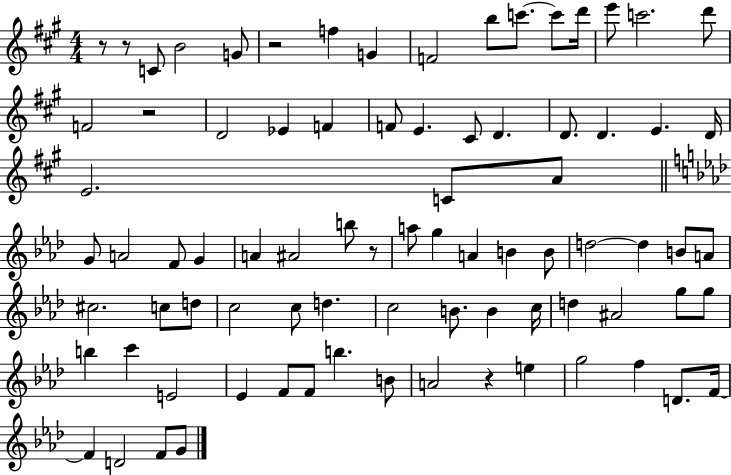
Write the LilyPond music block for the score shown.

{
  \clef treble
  \numericTimeSignature
  \time 4/4
  \key a \major
  r8 r8 c'8 b'2 g'8 | r2 f''4 g'4 | f'2 b''8 c'''8.~ c'''8 d'''16 | e'''8 c'''2. d'''8 | \break f'2 r2 | d'2 ees'4 f'4 | f'8 e'4. cis'8 d'4. | d'8. d'4. e'4. d'16 | \break e'2. c'8 a'8 | \bar "||" \break \key aes \major g'8 a'2 f'8 g'4 | a'4 ais'2 b''8 r8 | a''8 g''4 a'4 b'4 b'8 | d''2~ d''4 b'8 a'8 | \break cis''2. c''8 d''8 | c''2 c''8 d''4. | c''2 b'8. b'4 c''16 | d''4 ais'2 g''8 g''8 | \break b''4 c'''4 e'2 | ees'4 f'8 f'8 b''4. b'8 | a'2 r4 e''4 | g''2 f''4 d'8. f'16~ | \break f'4 d'2 f'8 g'8 | \bar "|."
}